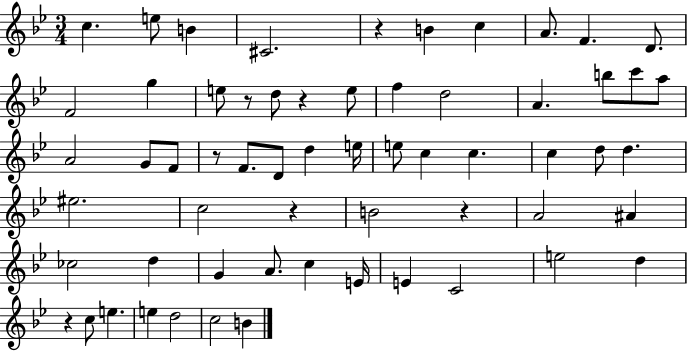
C5/q. E5/e B4/q C#4/h. R/q B4/q C5/q A4/e. F4/q. D4/e. F4/h G5/q E5/e R/e D5/e R/q E5/e F5/q D5/h A4/q. B5/e C6/e A5/e A4/h G4/e F4/e R/e F4/e. D4/e D5/q E5/s E5/e C5/q C5/q. C5/q D5/e D5/q. E#5/h. C5/h R/q B4/h R/q A4/h A#4/q Cb5/h D5/q G4/q A4/e. C5/q E4/s E4/q C4/h E5/h D5/q R/q C5/e E5/q. E5/q D5/h C5/h B4/q